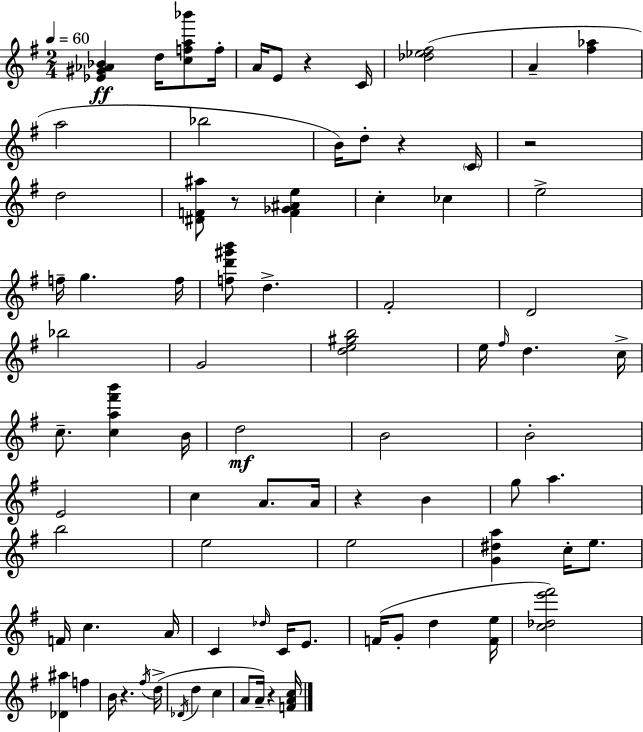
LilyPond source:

{
  \clef treble
  \numericTimeSignature
  \time 2/4
  \key g \major
  \tempo 4 = 60
  <ees' gis' aes' bes'>4\ff d''16 <c'' f'' a'' bes'''>8 f''16-. | a'16 e'8 r4 c'16 | <des'' ees'' fis''>2( | a'4-- <fis'' aes''>4 | \break a''2 | bes''2 | b'16) d''8-. r4 \parenthesize c'16 | r2 | \break d''2 | <dis' f' ais''>8 r8 <f' ges' ais' e''>4 | c''4-. ces''4 | e''2-> | \break f''16-- g''4. f''16 | <f'' d''' gis''' b'''>8 d''4.-> | fis'2-. | d'2 | \break bes''2 | g'2 | <d'' e'' gis'' b''>2 | e''16 \grace { fis''16 } d''4. c''16-> | \break c''8.-- <c'' a'' fis''' b'''>4 b'16 | d''2\mf | b'2 | b'2-. | \break e'2 | c''4 a'8. a'16 | r4 b'4 | g''8 a''4. | \break b''2 | e''2 | e''2 | <g' dis'' a''>4 c''16-. e''8. | \break f'16 c''4. a'16 | c'4 \grace { des''16 } c'16 e'8. | f'16( g'8-. d''4 <f' e''>16 | <c'' des'' e''' fis'''>2) | \break <des' ais''>4 f''4 | b'16 r4. \acciaccatura { fis''16 } d''16->( | \acciaccatura { des'16 } d''4 c''4 | a'8 a'16--) r4 <f' a' c''>16 | \break \bar "|."
}